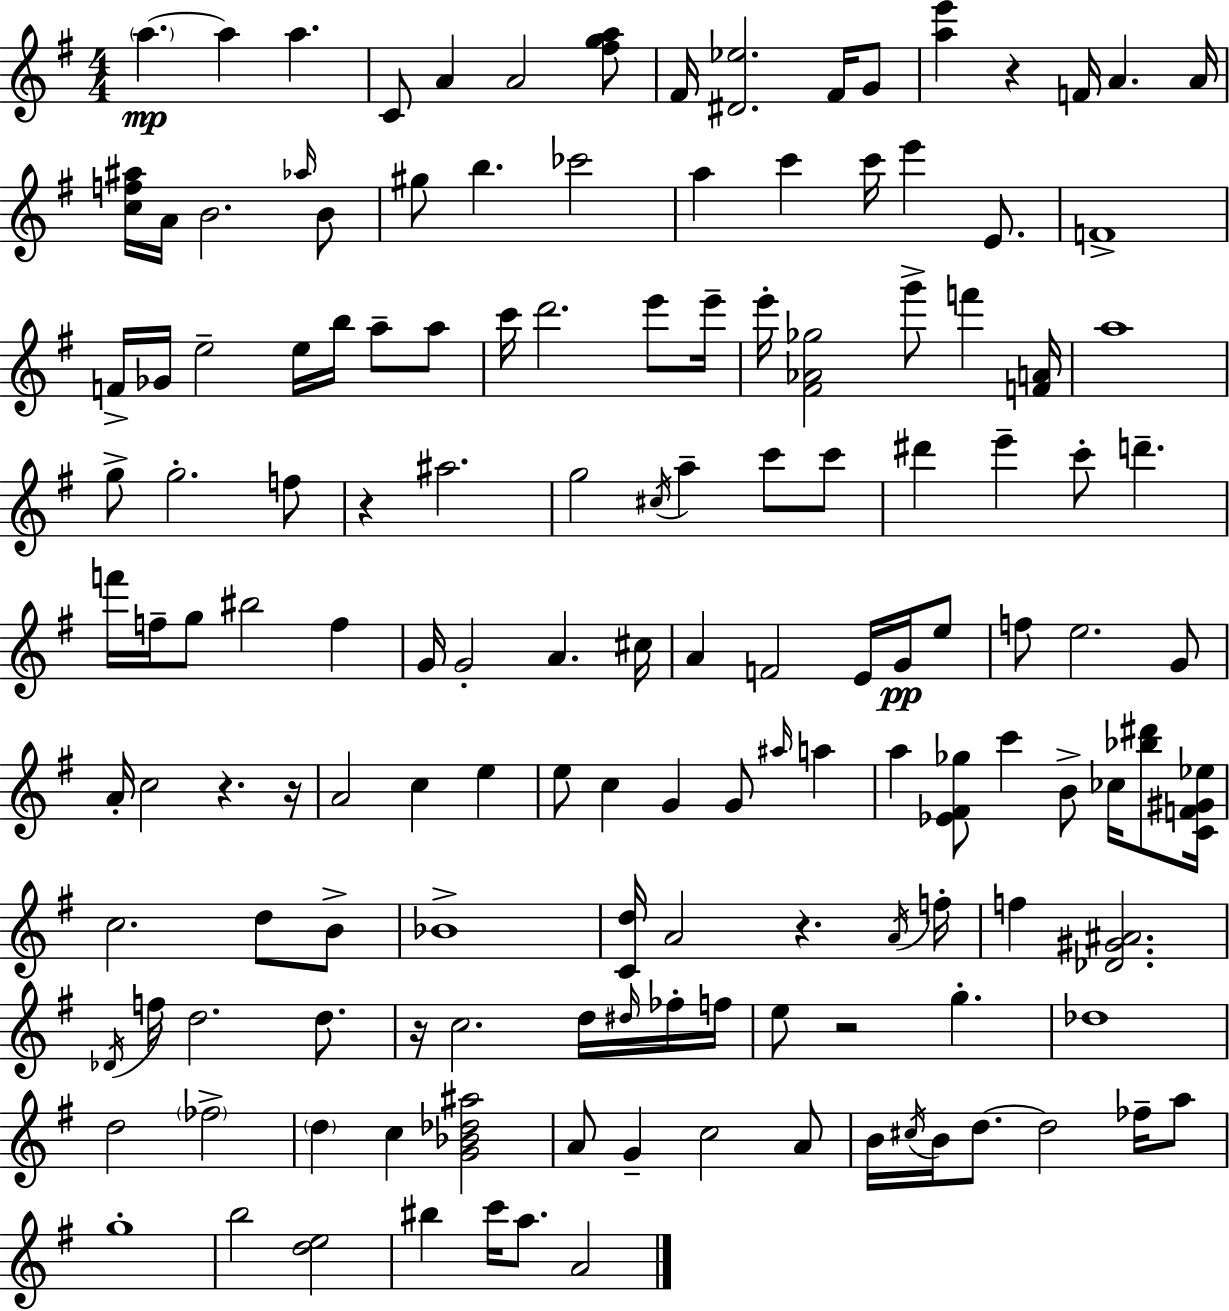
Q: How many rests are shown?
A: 7